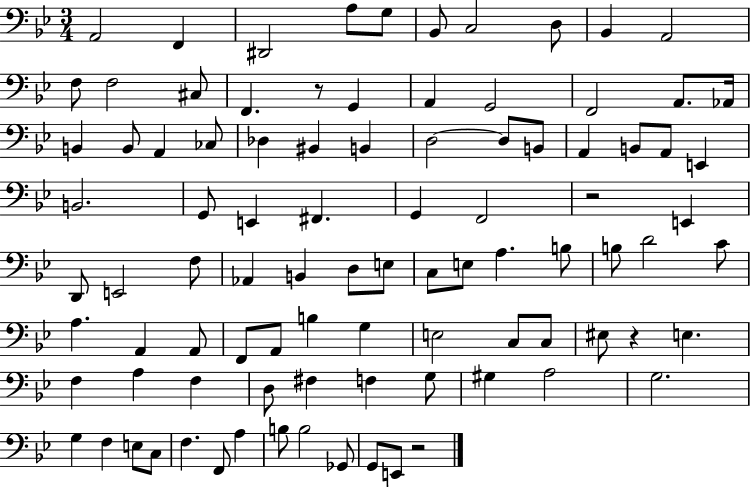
{
  \clef bass
  \numericTimeSignature
  \time 3/4
  \key bes \major
  a,2 f,4 | dis,2 a8 g8 | bes,8 c2 d8 | bes,4 a,2 | \break f8 f2 cis8 | f,4. r8 g,4 | a,4 g,2 | f,2 a,8. aes,16 | \break b,4 b,8 a,4 ces8 | des4 bis,4 b,4 | d2~ d8 b,8 | a,4 b,8 a,8 e,4 | \break b,2. | g,8 e,4 fis,4. | g,4 f,2 | r2 e,4 | \break d,8 e,2 f8 | aes,4 b,4 d8 e8 | c8 e8 a4. b8 | b8 d'2 c'8 | \break a4. a,4 a,8 | f,8 a,8 b4 g4 | e2 c8 c8 | eis8 r4 e4. | \break f4 a4 f4 | d8 fis4 f4 g8 | gis4 a2 | g2. | \break g4 f4 e8 c8 | f4. f,8 a4 | b8 b2 ges,8 | g,8 e,8 r2 | \break \bar "|."
}